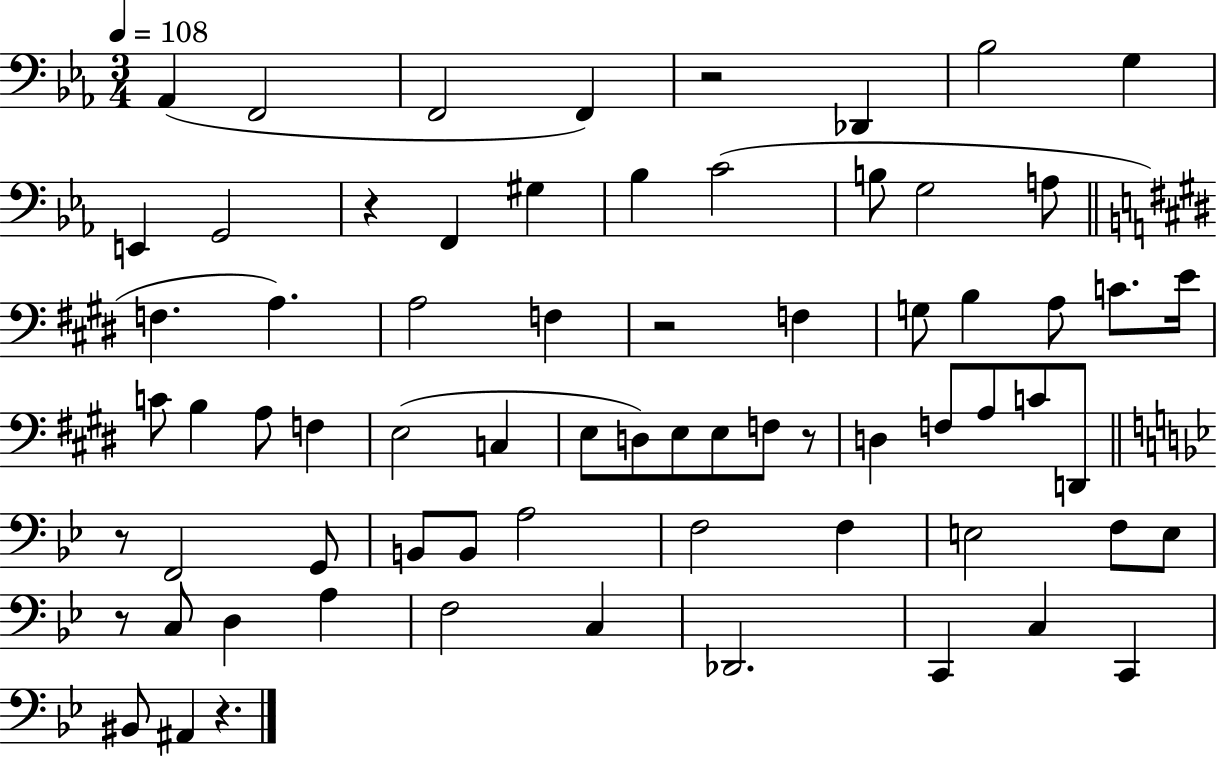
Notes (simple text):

Ab2/q F2/h F2/h F2/q R/h Db2/q Bb3/h G3/q E2/q G2/h R/q F2/q G#3/q Bb3/q C4/h B3/e G3/h A3/e F3/q. A3/q. A3/h F3/q R/h F3/q G3/e B3/q A3/e C4/e. E4/s C4/e B3/q A3/e F3/q E3/h C3/q E3/e D3/e E3/e E3/e F3/e R/e D3/q F3/e A3/e C4/e D2/e R/e F2/h G2/e B2/e B2/e A3/h F3/h F3/q E3/h F3/e E3/e R/e C3/e D3/q A3/q F3/h C3/q Db2/h. C2/q C3/q C2/q B#2/e A#2/q R/q.